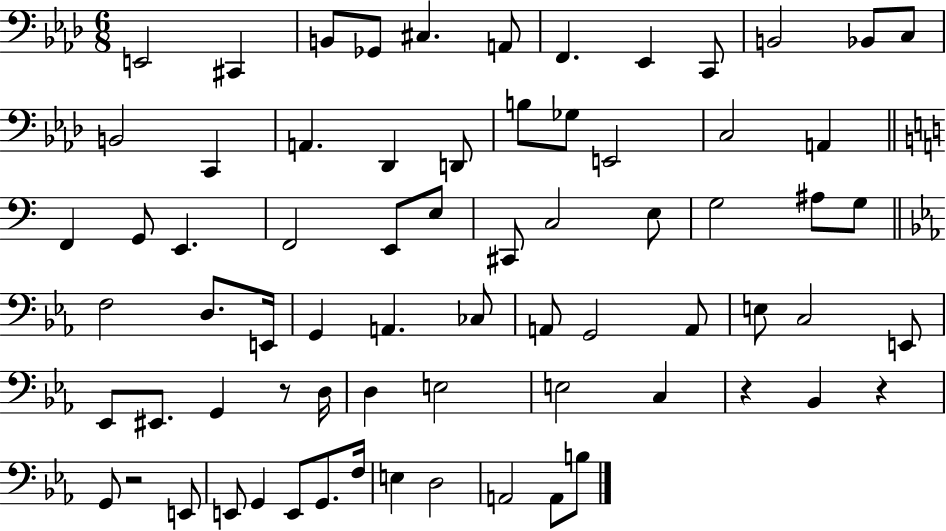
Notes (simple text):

E2/h C#2/q B2/e Gb2/e C#3/q. A2/e F2/q. Eb2/q C2/e B2/h Bb2/e C3/e B2/h C2/q A2/q. Db2/q D2/e B3/e Gb3/e E2/h C3/h A2/q F2/q G2/e E2/q. F2/h E2/e E3/e C#2/e C3/h E3/e G3/h A#3/e G3/e F3/h D3/e. E2/s G2/q A2/q. Cb3/e A2/e G2/h A2/e E3/e C3/h E2/e Eb2/e E#2/e. G2/q R/e D3/s D3/q E3/h E3/h C3/q R/q Bb2/q R/q G2/e R/h E2/e E2/e G2/q E2/e G2/e. F3/s E3/q D3/h A2/h A2/e B3/e